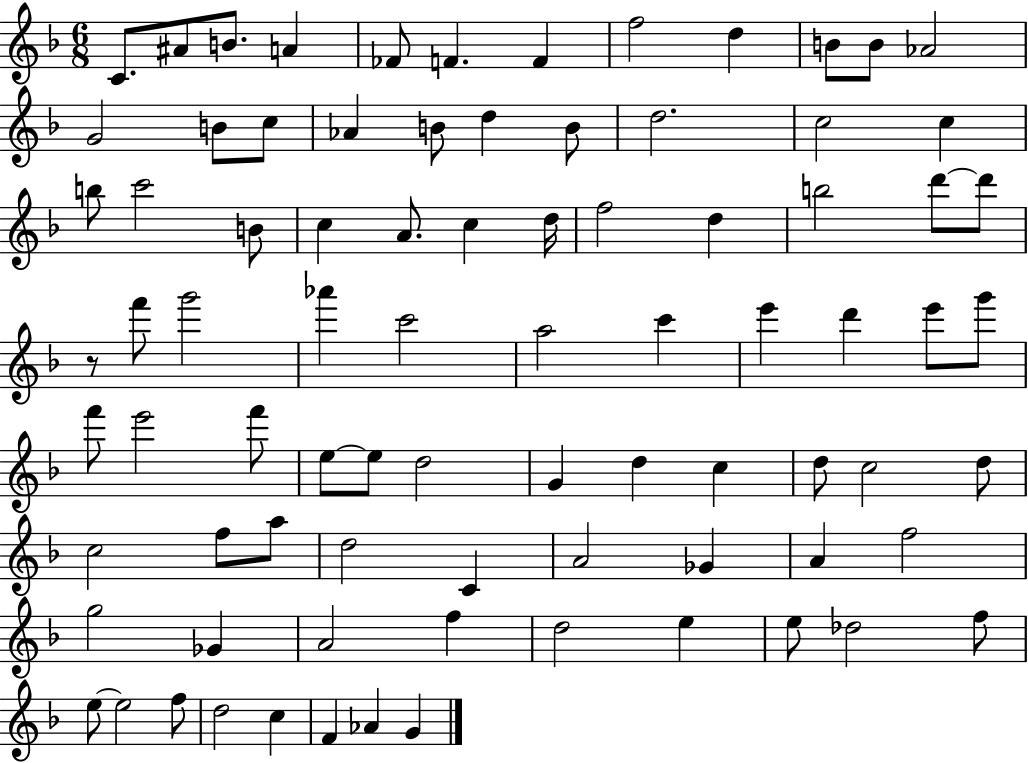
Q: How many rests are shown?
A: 1